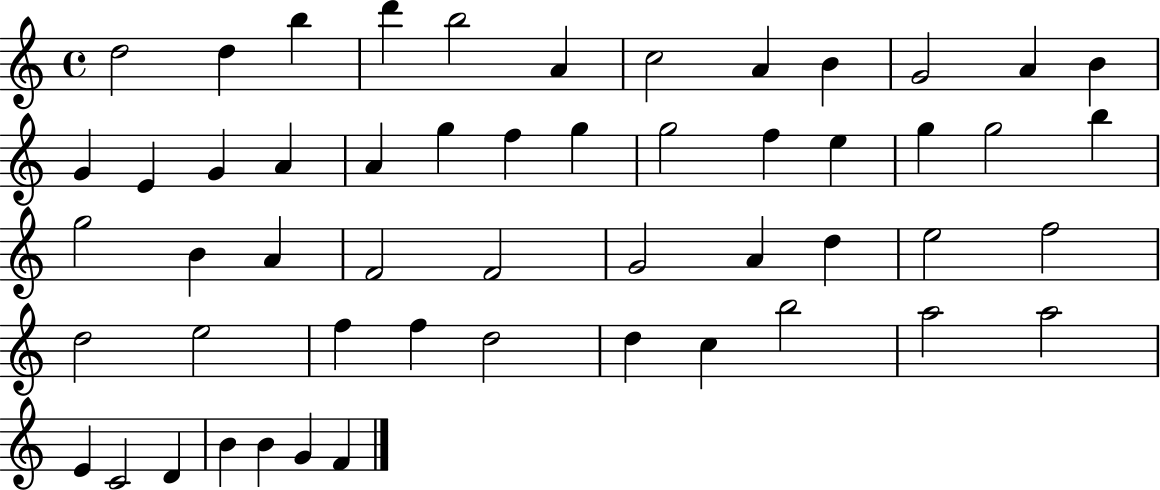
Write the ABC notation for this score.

X:1
T:
M:C
L:1/8
K:C
d4 d2 b2 | d'2 b4 A2 | c4 A2 B2 | G4 A2 B2 |
G2 E2 G2 A2 | A2 g2 f2 g2 | g4 f2 e2 | g2 g4 b2 |
g4 B2 A2 | F4 F4 | G4 A2 d2 | e4 f4 |
d4 e4 | f2 f2 d4 | d2 c2 b4 | a4 a4 |
E2 C4 D2 | B2 B2 G2 F2 |]